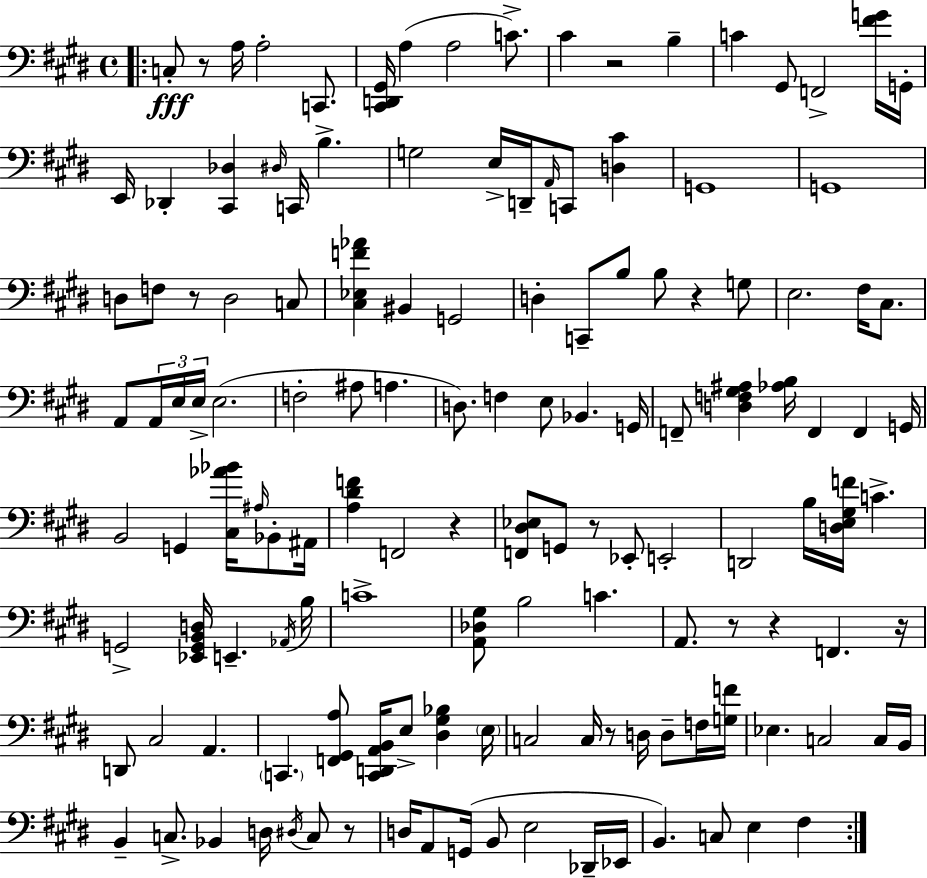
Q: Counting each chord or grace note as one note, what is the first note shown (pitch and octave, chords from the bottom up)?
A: C3